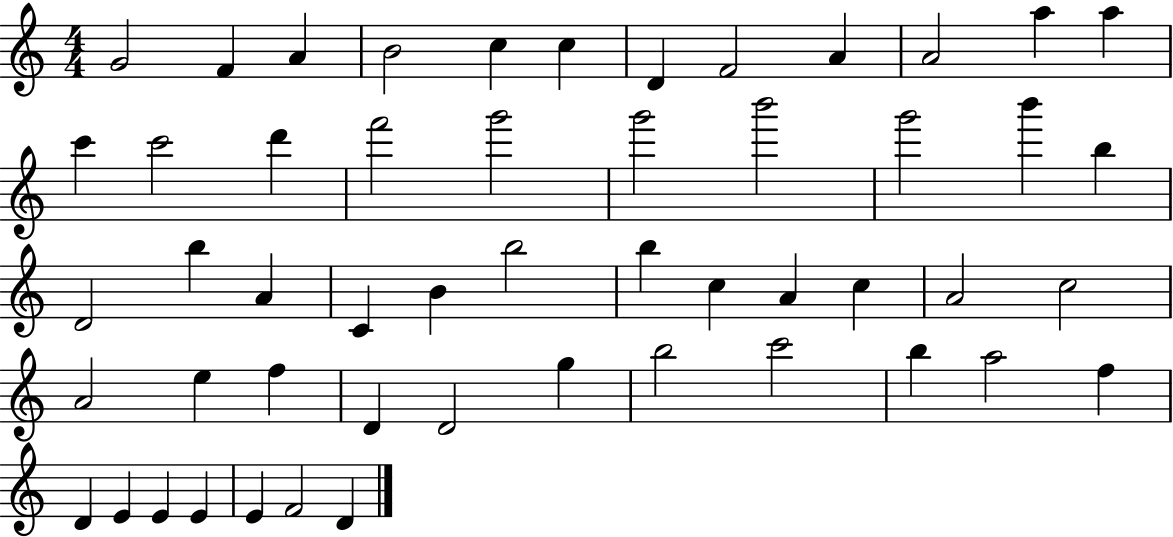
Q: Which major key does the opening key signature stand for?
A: C major